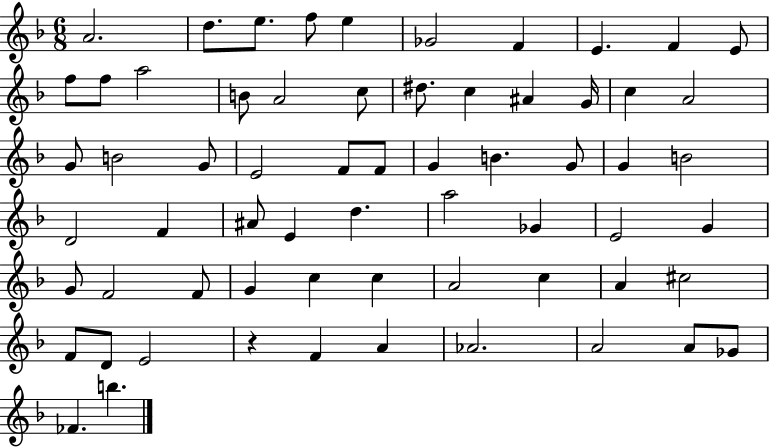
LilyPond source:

{
  \clef treble
  \numericTimeSignature
  \time 6/8
  \key f \major
  a'2. | d''8. e''8. f''8 e''4 | ges'2 f'4 | e'4. f'4 e'8 | \break f''8 f''8 a''2 | b'8 a'2 c''8 | dis''8. c''4 ais'4 g'16 | c''4 a'2 | \break g'8 b'2 g'8 | e'2 f'8 f'8 | g'4 b'4. g'8 | g'4 b'2 | \break d'2 f'4 | ais'8 e'4 d''4. | a''2 ges'4 | e'2 g'4 | \break g'8 f'2 f'8 | g'4 c''4 c''4 | a'2 c''4 | a'4 cis''2 | \break f'8 d'8 e'2 | r4 f'4 a'4 | aes'2. | a'2 a'8 ges'8 | \break fes'4. b''4. | \bar "|."
}